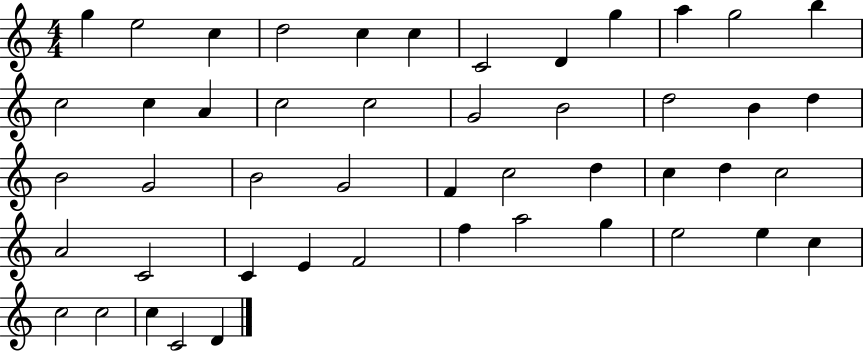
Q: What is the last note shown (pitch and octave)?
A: D4